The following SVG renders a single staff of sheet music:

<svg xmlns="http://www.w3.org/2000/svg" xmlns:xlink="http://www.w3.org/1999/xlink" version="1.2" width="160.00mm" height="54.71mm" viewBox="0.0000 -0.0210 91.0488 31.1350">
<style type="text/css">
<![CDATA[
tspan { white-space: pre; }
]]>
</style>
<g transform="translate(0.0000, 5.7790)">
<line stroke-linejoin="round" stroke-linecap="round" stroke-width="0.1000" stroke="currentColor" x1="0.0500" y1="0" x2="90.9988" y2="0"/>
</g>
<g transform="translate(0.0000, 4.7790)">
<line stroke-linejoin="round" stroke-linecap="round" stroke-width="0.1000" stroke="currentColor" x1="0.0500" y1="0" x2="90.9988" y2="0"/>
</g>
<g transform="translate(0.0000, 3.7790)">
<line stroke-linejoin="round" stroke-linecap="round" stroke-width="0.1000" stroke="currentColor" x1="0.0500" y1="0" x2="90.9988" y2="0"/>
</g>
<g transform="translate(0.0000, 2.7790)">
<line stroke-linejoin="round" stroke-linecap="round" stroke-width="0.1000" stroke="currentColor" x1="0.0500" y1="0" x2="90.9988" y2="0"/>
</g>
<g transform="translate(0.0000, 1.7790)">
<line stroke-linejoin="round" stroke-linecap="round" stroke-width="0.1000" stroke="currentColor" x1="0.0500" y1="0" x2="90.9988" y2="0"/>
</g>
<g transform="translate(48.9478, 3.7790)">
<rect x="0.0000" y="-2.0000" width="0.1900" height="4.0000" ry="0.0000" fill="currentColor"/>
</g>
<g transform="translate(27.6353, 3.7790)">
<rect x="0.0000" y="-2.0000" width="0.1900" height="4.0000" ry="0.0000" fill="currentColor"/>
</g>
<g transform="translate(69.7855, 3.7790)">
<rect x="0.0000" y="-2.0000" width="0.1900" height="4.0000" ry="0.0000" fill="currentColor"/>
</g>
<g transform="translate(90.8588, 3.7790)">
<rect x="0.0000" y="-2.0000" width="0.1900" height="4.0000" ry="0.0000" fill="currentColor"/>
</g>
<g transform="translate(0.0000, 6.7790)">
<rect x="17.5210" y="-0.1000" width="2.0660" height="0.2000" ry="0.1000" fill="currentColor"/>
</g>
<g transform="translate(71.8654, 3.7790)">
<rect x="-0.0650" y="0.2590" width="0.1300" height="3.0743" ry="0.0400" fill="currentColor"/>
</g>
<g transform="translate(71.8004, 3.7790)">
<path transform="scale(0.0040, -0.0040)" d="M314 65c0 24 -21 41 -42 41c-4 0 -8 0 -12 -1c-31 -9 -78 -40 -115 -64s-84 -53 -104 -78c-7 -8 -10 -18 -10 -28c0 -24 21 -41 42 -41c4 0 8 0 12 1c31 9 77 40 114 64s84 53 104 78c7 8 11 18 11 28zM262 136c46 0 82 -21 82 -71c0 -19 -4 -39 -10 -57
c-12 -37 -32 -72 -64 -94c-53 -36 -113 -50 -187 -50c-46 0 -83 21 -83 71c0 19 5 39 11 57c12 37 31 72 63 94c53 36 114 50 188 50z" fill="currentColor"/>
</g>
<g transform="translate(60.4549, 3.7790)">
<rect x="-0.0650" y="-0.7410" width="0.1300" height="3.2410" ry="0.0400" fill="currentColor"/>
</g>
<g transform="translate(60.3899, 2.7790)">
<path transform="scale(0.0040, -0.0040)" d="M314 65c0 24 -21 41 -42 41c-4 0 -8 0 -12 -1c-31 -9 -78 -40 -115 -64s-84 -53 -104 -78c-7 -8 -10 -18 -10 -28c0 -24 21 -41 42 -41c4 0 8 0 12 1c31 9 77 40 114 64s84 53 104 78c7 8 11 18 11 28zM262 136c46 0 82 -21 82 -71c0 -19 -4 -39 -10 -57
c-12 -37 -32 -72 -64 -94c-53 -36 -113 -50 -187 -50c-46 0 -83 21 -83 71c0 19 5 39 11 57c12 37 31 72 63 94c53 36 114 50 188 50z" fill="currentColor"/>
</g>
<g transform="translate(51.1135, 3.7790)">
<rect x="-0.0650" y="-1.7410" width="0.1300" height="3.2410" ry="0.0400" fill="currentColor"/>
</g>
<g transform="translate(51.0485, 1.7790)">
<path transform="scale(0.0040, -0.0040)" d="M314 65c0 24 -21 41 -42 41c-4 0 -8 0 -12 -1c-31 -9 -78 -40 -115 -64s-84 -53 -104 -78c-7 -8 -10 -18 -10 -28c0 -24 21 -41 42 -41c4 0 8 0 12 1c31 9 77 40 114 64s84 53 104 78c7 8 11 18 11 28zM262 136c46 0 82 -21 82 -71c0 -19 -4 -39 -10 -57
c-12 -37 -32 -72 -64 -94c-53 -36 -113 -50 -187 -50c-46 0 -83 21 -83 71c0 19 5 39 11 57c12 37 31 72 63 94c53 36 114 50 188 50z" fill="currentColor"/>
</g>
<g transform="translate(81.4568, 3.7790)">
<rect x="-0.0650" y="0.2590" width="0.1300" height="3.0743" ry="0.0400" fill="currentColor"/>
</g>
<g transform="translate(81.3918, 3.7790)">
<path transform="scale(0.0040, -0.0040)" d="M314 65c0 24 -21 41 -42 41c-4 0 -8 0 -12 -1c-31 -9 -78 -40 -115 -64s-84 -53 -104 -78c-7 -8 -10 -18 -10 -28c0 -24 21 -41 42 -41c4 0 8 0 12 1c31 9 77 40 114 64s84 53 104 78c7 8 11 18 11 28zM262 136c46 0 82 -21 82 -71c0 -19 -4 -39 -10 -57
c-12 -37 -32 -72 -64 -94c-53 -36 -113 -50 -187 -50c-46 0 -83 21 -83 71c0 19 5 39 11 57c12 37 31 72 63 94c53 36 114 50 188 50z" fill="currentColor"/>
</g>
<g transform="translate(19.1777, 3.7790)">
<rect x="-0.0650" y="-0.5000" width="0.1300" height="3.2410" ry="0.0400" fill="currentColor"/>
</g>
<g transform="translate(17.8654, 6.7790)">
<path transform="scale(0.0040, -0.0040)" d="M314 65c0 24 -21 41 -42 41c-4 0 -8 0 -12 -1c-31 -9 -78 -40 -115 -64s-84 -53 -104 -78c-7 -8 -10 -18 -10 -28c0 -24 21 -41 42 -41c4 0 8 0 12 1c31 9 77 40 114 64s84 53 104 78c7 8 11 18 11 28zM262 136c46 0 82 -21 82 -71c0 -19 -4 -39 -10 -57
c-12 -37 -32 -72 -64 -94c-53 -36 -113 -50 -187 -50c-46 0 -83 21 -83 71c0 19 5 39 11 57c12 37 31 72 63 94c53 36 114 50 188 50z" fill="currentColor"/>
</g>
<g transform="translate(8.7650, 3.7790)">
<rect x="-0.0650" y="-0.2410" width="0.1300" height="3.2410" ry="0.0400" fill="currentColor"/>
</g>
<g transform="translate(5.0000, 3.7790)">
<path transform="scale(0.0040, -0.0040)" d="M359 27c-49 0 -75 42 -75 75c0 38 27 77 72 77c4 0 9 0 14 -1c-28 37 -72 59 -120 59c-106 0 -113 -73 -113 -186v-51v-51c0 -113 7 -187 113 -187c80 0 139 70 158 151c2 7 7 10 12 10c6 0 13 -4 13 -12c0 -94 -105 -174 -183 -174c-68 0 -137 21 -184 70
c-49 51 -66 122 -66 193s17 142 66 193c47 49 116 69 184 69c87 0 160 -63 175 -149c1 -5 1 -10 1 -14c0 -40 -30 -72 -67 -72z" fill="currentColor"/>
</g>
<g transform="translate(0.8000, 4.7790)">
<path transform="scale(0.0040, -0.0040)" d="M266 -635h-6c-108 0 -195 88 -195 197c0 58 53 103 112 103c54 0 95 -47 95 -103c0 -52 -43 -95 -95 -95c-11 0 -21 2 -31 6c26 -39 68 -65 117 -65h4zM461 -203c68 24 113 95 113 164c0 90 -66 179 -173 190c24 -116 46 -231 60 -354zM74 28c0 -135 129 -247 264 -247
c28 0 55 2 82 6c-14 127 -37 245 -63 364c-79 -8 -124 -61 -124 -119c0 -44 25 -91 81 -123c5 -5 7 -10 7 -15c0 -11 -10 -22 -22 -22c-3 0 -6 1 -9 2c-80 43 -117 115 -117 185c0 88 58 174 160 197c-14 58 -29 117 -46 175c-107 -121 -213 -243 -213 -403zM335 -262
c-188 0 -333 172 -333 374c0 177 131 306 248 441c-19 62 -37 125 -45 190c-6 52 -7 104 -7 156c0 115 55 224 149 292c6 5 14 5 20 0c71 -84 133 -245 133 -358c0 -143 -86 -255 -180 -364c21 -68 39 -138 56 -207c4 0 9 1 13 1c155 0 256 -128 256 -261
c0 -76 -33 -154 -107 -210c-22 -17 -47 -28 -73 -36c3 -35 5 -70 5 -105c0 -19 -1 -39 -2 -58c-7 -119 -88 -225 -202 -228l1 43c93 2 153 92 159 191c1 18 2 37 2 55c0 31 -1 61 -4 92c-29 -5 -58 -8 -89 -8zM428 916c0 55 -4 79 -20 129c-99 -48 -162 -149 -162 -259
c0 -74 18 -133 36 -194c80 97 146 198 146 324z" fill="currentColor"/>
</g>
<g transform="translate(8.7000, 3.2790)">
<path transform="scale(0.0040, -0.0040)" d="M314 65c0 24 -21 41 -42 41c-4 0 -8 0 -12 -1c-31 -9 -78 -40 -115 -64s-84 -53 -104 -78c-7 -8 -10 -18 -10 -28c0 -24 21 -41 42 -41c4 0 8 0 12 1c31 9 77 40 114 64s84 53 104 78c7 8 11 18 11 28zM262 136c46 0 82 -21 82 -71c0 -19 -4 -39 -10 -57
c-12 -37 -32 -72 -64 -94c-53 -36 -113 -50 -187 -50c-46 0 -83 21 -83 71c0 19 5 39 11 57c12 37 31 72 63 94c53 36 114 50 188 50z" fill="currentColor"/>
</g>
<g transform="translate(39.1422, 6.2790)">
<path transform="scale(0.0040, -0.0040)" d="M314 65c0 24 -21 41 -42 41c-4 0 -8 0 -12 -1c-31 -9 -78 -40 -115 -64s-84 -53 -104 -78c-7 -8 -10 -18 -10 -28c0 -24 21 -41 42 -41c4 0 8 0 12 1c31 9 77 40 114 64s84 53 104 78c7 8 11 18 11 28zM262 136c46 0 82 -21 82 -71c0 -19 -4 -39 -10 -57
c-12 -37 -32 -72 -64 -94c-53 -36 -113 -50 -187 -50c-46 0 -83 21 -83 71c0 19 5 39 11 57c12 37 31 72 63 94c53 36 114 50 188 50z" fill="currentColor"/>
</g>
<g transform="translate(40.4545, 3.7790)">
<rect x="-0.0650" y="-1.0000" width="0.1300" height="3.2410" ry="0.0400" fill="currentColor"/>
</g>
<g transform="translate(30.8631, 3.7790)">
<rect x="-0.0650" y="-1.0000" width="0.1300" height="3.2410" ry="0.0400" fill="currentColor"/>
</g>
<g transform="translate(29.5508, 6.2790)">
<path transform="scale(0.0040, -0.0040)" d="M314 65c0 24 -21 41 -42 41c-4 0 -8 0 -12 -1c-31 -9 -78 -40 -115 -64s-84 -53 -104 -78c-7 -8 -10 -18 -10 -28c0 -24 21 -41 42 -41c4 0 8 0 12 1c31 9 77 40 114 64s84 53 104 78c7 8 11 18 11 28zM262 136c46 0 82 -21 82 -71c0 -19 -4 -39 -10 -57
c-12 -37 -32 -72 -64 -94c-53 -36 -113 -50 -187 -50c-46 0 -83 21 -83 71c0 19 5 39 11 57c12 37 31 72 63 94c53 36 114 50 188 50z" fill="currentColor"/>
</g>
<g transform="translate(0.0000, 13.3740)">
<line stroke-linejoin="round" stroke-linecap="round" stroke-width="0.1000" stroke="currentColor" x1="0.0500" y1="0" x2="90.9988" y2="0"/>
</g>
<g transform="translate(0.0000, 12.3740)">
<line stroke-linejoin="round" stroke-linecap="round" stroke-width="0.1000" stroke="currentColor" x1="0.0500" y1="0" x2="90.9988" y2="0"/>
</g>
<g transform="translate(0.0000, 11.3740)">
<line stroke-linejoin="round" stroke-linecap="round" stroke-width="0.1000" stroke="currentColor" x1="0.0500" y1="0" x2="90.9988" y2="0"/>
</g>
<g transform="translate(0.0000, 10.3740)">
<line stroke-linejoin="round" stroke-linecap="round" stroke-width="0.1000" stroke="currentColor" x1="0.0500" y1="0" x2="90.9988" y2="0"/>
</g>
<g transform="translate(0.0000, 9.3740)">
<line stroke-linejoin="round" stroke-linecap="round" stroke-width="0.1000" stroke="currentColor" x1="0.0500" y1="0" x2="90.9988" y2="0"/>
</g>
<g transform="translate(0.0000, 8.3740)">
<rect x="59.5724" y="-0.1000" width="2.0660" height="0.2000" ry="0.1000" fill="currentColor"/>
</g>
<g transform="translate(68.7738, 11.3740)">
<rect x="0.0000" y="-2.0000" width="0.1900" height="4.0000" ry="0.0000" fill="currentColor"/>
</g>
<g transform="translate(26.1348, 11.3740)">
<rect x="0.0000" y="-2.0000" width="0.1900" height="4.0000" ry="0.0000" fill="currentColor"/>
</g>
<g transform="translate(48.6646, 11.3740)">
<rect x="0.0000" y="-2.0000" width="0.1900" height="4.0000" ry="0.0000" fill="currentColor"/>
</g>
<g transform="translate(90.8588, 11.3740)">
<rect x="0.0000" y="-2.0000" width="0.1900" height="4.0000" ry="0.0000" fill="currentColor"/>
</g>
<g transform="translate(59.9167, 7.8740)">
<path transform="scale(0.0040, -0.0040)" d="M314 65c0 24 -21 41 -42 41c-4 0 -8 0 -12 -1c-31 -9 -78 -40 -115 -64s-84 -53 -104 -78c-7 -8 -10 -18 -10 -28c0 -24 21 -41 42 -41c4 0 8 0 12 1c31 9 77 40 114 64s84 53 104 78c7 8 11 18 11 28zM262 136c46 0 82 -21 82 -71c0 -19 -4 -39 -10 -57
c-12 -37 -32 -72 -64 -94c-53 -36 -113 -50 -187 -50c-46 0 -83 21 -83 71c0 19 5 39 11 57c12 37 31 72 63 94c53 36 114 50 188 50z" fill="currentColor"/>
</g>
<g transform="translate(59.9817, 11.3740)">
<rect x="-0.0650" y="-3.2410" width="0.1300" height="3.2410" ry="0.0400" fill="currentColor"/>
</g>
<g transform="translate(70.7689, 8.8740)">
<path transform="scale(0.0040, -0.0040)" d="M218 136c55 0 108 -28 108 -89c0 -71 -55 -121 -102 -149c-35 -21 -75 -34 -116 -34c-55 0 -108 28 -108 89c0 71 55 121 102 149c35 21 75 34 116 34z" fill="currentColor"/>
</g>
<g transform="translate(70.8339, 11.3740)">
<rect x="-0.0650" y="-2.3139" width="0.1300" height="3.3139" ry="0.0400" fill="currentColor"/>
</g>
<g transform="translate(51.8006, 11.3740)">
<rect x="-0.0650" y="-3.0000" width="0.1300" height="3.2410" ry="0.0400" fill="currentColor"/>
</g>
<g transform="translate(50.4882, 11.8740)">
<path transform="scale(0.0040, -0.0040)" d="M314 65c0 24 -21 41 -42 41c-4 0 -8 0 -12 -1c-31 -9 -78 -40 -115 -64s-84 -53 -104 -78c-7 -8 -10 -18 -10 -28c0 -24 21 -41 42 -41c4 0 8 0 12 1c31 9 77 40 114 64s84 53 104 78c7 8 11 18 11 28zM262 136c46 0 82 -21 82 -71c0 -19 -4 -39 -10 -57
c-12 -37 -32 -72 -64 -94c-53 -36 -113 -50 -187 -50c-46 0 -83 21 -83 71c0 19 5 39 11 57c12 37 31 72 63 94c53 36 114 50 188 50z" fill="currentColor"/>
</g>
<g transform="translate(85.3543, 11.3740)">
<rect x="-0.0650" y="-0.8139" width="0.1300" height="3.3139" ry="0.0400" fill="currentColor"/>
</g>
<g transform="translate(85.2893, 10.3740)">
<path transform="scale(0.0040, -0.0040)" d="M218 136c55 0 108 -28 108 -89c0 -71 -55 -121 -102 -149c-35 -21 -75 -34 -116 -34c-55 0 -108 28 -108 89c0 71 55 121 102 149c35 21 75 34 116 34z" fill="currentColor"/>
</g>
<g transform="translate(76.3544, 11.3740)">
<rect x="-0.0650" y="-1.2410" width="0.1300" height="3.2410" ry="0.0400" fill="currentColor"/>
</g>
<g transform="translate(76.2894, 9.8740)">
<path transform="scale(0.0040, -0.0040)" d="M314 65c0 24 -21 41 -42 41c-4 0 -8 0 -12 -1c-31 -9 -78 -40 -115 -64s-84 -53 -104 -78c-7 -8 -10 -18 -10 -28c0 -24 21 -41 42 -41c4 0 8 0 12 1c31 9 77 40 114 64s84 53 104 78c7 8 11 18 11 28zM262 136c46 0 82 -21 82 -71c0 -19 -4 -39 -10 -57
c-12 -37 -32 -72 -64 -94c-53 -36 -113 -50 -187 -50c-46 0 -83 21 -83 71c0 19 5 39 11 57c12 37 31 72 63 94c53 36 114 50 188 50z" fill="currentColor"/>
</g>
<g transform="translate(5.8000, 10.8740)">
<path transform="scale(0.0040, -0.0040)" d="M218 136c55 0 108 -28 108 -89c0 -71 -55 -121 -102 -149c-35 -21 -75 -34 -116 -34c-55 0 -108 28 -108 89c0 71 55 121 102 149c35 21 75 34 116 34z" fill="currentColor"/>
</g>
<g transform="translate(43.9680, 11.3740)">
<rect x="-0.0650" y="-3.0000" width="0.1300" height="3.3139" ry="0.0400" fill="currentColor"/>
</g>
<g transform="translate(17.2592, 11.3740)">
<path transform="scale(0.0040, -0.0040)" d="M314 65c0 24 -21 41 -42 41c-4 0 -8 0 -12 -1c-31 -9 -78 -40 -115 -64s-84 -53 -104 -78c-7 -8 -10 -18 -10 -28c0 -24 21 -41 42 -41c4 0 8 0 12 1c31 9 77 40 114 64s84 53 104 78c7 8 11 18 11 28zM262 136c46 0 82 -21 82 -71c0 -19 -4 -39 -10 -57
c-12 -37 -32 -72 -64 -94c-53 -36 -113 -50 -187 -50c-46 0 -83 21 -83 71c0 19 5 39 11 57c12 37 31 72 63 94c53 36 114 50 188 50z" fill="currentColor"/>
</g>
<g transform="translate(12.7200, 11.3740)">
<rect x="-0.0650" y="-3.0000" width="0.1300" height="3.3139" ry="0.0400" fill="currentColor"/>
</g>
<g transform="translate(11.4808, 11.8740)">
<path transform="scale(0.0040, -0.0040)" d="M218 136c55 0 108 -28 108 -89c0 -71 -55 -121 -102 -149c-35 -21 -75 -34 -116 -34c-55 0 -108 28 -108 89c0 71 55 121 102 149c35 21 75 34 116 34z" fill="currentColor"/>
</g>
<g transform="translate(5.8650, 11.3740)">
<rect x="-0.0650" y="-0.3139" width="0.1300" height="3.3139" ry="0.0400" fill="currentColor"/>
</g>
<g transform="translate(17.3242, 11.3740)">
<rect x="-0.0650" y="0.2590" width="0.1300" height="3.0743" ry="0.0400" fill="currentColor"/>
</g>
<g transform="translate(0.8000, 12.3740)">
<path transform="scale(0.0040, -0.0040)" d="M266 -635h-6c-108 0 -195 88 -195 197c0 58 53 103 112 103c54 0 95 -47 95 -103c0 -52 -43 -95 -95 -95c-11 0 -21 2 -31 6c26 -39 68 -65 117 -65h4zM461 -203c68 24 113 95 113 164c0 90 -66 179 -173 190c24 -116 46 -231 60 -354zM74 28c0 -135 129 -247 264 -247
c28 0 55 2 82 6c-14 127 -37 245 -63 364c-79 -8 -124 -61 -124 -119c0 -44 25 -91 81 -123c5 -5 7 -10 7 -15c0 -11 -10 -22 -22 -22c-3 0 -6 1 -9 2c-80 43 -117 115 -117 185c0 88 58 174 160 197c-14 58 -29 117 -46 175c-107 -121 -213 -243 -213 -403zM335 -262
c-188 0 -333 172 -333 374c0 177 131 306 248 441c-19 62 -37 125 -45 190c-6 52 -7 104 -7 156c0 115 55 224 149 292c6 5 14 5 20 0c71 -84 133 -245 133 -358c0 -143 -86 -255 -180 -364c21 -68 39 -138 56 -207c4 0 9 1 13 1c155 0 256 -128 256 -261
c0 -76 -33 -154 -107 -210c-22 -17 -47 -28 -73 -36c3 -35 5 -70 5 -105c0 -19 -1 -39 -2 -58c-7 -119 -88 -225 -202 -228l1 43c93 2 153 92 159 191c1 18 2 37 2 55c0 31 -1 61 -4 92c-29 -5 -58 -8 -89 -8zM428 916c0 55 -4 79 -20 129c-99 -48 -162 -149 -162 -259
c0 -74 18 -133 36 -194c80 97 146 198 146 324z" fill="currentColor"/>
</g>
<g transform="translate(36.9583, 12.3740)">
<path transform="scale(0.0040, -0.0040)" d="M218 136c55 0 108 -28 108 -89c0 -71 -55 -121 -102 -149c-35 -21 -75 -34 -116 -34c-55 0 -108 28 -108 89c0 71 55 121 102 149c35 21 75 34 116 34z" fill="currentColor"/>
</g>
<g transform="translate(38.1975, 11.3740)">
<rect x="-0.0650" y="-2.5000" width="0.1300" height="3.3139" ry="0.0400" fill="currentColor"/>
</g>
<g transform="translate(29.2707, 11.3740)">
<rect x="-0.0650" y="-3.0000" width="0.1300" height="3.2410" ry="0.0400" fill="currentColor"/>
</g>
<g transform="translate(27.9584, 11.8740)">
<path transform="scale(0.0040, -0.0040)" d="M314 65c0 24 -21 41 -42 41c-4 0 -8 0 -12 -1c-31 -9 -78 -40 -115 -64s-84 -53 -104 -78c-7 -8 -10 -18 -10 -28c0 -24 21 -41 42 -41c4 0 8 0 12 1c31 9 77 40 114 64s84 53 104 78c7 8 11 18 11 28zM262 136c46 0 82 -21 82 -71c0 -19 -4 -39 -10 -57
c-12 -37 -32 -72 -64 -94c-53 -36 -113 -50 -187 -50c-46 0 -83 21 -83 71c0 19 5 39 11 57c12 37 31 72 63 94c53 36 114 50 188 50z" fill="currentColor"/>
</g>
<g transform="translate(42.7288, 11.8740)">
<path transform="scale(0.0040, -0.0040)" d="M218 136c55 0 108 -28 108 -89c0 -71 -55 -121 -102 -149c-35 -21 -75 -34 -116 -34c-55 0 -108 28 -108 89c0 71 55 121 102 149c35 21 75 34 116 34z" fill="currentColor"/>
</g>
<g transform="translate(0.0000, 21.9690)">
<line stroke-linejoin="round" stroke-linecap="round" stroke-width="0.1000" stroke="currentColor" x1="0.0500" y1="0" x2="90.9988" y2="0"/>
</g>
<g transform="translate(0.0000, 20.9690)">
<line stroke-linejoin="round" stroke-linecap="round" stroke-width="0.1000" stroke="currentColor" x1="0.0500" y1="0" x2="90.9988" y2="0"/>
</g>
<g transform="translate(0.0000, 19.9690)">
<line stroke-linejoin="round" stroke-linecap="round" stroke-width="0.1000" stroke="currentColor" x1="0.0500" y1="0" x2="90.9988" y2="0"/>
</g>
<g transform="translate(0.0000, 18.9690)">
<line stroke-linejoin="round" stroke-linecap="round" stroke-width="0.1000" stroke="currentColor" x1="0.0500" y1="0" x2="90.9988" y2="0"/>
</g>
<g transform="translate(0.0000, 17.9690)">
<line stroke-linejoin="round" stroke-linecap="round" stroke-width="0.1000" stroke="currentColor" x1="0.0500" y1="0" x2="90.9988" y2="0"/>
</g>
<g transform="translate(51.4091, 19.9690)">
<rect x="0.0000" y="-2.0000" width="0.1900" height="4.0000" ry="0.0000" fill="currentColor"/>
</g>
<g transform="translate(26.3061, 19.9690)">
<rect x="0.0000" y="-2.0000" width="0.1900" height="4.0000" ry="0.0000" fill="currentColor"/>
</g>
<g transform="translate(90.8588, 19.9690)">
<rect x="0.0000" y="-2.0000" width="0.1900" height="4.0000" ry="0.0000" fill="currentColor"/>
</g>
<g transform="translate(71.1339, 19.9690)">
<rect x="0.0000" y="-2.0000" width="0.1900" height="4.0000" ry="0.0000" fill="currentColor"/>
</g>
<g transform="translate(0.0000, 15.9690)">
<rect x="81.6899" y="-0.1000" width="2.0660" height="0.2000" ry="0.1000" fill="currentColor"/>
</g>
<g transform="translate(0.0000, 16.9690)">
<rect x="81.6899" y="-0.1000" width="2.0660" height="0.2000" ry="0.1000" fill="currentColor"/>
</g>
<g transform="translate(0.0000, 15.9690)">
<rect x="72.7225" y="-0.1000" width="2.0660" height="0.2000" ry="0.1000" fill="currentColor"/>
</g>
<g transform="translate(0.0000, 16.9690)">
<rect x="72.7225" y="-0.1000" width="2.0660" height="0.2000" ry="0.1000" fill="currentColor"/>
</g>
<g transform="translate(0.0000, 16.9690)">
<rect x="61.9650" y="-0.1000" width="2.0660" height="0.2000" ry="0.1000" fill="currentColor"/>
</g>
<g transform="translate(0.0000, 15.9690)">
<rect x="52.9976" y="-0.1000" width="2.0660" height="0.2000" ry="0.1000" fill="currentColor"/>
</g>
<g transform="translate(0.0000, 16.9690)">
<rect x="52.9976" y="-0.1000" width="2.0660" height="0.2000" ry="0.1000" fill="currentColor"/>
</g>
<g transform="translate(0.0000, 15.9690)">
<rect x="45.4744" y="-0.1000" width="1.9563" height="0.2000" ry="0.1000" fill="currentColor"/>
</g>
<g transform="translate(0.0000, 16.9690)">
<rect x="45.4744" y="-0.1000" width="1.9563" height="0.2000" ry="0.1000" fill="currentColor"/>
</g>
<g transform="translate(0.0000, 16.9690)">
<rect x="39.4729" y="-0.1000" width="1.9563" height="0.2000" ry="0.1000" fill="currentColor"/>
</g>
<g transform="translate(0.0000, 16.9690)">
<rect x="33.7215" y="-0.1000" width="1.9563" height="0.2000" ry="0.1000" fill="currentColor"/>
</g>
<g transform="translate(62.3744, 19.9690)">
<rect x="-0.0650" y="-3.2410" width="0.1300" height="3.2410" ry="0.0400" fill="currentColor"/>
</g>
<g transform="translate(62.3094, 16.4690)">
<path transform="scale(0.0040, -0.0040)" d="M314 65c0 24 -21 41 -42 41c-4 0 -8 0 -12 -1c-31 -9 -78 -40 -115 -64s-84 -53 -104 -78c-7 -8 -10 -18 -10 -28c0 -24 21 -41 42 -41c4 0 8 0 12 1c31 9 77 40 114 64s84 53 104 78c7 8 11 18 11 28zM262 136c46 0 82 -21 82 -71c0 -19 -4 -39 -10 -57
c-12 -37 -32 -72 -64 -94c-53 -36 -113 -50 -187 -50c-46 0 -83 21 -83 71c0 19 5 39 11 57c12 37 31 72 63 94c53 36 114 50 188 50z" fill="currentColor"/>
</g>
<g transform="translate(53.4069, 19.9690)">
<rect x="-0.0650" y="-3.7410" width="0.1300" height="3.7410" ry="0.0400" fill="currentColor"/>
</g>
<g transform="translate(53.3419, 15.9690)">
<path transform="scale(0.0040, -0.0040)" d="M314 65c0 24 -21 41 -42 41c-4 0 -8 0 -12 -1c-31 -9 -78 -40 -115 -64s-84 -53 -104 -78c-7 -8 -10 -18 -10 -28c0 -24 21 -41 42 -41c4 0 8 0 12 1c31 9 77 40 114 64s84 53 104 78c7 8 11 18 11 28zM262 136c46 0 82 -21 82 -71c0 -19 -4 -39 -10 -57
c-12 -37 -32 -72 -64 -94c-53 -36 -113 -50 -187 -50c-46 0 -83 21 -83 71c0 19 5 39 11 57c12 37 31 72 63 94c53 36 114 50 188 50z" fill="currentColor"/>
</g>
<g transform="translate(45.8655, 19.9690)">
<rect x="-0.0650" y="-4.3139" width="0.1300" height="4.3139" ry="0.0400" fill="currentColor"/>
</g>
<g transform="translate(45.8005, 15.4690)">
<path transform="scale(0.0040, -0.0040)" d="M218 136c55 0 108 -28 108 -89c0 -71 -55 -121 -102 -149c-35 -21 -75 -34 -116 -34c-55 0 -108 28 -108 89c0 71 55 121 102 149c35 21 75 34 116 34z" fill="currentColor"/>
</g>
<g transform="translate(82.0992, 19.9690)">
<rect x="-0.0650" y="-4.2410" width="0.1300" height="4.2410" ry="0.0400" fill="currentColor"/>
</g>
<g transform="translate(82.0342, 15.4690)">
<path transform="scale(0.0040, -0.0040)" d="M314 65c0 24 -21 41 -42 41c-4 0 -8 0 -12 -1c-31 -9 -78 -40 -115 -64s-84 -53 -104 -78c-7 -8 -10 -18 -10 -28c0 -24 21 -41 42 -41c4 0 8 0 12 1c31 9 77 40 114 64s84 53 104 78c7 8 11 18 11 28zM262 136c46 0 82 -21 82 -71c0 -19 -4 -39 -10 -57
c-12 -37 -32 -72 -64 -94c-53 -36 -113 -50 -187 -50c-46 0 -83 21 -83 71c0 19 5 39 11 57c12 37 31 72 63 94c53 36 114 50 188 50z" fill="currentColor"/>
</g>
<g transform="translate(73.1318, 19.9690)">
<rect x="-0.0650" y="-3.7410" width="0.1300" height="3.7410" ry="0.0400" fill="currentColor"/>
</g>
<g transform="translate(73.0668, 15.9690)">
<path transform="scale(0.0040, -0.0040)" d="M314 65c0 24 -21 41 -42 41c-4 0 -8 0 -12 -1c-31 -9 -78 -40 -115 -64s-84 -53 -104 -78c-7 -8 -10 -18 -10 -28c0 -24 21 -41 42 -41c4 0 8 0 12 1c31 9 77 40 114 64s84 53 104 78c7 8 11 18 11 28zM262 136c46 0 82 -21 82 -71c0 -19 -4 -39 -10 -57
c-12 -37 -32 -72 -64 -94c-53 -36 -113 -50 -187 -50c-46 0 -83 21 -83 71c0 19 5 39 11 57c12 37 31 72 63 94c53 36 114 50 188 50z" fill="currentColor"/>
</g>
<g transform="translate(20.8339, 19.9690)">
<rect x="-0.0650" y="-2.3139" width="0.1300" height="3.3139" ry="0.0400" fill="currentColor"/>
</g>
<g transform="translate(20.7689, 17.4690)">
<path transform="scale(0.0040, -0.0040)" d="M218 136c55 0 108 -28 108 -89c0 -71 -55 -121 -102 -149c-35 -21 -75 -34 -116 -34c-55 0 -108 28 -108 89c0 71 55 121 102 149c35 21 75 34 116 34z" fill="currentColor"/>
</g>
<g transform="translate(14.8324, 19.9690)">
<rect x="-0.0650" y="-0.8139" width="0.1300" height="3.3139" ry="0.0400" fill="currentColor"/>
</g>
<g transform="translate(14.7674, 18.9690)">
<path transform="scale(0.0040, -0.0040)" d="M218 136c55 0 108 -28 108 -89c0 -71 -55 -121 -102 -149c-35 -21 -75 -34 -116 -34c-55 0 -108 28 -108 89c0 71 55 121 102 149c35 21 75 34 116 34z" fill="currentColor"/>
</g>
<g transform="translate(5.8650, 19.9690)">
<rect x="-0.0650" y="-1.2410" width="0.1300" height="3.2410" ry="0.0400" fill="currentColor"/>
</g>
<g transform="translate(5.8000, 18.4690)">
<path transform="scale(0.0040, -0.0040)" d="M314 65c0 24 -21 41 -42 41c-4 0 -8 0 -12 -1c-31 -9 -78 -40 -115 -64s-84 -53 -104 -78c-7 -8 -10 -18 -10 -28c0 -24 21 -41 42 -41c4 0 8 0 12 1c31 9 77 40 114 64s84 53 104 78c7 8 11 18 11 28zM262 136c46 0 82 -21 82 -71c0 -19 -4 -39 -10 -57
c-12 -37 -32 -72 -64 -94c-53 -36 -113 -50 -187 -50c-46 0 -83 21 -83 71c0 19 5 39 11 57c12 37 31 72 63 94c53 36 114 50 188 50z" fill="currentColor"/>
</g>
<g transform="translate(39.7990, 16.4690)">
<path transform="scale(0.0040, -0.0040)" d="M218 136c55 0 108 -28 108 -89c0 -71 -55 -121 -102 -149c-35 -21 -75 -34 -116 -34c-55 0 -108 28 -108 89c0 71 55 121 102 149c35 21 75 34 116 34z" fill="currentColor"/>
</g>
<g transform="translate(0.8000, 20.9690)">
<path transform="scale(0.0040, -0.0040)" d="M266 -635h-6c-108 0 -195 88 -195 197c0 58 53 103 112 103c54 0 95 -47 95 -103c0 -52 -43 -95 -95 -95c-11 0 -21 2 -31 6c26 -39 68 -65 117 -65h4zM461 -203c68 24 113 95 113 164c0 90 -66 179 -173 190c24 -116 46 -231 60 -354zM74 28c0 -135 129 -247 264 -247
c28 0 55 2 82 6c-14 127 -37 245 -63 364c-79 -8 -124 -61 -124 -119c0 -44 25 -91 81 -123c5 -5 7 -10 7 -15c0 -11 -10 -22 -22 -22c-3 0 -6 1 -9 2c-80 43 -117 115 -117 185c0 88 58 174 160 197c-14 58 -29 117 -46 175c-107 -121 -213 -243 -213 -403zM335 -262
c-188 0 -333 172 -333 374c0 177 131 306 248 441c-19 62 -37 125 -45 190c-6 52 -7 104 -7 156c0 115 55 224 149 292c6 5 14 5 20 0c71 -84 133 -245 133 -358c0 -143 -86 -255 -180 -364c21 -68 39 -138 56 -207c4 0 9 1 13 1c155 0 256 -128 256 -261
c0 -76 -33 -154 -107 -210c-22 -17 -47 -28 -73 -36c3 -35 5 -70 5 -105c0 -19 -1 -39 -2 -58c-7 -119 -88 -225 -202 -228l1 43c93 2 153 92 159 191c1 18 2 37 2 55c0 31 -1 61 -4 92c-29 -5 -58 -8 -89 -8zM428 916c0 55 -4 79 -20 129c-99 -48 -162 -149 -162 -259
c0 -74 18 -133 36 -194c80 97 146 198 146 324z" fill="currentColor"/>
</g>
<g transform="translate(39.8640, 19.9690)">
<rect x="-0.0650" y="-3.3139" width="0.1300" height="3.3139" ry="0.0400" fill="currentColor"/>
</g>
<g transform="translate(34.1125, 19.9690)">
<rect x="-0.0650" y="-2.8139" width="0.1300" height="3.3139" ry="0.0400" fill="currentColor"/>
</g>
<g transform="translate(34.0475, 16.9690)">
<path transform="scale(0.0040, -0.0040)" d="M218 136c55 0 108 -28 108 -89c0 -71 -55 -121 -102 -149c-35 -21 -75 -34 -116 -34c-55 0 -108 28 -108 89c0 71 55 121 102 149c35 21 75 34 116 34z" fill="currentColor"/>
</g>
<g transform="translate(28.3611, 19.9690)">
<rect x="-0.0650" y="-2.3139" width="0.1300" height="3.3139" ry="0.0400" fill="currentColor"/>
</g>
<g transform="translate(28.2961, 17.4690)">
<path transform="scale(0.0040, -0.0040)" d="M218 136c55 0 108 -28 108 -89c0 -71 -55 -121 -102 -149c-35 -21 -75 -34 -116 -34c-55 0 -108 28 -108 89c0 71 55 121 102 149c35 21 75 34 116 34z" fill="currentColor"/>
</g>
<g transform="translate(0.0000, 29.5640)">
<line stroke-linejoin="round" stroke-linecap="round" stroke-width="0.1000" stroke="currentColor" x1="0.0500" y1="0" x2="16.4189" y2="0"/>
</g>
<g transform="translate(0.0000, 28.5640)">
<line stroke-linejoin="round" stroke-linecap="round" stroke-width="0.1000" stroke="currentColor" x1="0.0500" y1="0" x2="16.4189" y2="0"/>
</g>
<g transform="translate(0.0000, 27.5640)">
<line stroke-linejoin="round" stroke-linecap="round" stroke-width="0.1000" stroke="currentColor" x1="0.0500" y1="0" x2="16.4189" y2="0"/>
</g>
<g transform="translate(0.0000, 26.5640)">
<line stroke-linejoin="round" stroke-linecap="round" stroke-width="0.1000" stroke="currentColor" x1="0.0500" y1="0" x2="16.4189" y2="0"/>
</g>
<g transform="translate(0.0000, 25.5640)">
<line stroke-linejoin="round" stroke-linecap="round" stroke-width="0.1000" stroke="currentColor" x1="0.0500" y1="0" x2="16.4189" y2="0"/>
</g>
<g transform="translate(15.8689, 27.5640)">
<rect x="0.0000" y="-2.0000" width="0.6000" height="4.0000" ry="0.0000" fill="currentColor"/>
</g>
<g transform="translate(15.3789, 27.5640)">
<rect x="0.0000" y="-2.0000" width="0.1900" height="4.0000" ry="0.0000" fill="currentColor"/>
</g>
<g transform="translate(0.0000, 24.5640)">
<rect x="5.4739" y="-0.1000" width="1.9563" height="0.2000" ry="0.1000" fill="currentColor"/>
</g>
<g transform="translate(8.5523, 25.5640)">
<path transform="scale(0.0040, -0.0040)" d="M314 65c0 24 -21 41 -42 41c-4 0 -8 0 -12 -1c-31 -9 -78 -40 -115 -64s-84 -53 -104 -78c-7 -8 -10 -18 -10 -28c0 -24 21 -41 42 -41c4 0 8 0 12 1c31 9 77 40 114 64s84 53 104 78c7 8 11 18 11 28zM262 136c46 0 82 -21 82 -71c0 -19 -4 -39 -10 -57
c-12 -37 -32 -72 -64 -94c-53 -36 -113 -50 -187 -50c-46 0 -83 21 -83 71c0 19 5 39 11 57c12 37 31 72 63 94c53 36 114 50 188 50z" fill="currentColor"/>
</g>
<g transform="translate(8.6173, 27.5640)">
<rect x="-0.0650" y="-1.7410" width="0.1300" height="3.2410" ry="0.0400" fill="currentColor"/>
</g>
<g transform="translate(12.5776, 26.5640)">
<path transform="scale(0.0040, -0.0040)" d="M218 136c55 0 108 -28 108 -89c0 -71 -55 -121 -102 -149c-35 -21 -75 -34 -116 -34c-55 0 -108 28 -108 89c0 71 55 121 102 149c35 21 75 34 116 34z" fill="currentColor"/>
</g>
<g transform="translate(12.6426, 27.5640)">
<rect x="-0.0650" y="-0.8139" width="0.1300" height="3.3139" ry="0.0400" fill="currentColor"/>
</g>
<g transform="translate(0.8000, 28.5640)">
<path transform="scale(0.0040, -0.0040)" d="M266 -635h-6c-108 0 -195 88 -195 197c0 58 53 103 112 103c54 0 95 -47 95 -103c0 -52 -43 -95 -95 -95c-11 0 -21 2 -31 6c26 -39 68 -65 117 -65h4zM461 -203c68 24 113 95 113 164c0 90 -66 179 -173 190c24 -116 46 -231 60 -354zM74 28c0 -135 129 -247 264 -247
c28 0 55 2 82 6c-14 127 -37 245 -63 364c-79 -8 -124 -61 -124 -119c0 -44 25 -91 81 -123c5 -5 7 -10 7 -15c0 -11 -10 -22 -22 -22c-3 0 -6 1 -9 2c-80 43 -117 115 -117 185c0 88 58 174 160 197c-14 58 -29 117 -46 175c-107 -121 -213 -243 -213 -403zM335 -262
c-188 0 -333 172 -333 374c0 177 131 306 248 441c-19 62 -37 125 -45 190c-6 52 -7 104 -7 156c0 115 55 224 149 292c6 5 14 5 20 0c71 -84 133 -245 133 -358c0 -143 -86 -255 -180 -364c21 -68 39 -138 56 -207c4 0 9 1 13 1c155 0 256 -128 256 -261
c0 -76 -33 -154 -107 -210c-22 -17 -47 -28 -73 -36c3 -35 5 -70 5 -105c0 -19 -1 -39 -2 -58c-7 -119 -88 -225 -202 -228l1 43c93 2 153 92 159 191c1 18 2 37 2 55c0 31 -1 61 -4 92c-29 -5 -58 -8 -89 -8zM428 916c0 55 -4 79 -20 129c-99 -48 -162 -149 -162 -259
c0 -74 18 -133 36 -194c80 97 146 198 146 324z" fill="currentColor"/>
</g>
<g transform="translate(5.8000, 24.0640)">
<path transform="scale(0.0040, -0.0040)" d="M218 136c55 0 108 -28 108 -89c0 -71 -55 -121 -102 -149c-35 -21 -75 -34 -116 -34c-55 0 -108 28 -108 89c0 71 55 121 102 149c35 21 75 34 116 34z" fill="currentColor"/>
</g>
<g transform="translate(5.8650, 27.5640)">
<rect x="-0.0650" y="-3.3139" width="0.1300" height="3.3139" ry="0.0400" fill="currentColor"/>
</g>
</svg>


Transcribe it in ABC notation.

X:1
T:
M:C
L:1/8
K:C
c4 C4 | D4 D4 | f4 d4 | B4 B4 |
c2 A2 B4 | A4 G2 A2 | A4 b4 | g2 e4 d2 |
e4 d2 g2 | g2 a2 b2 d'2 | c'4 b4 | c'4 d'4 |
b2 f4 d2 |]